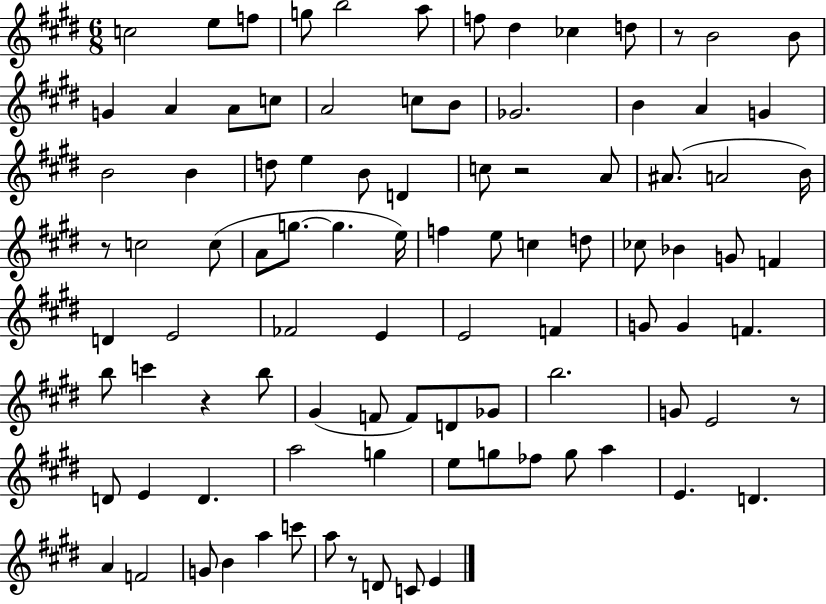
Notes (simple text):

C5/h E5/e F5/e G5/e B5/h A5/e F5/e D#5/q Cb5/q D5/e R/e B4/h B4/e G4/q A4/q A4/e C5/e A4/h C5/e B4/e Gb4/h. B4/q A4/q G4/q B4/h B4/q D5/e E5/q B4/e D4/q C5/e R/h A4/e A#4/e. A4/h B4/s R/e C5/h C5/e A4/e G5/e. G5/q. E5/s F5/q E5/e C5/q D5/e Cb5/e Bb4/q G4/e F4/q D4/q E4/h Fb4/h E4/q E4/h F4/q G4/e G4/q F4/q. B5/e C6/q R/q B5/e G#4/q F4/e F4/e D4/e Gb4/e B5/h. G4/e E4/h R/e D4/e E4/q D4/q. A5/h G5/q E5/e G5/e Fb5/e G5/e A5/q E4/q. D4/q. A4/q F4/h G4/e B4/q A5/q C6/e A5/e R/e D4/e C4/e E4/q